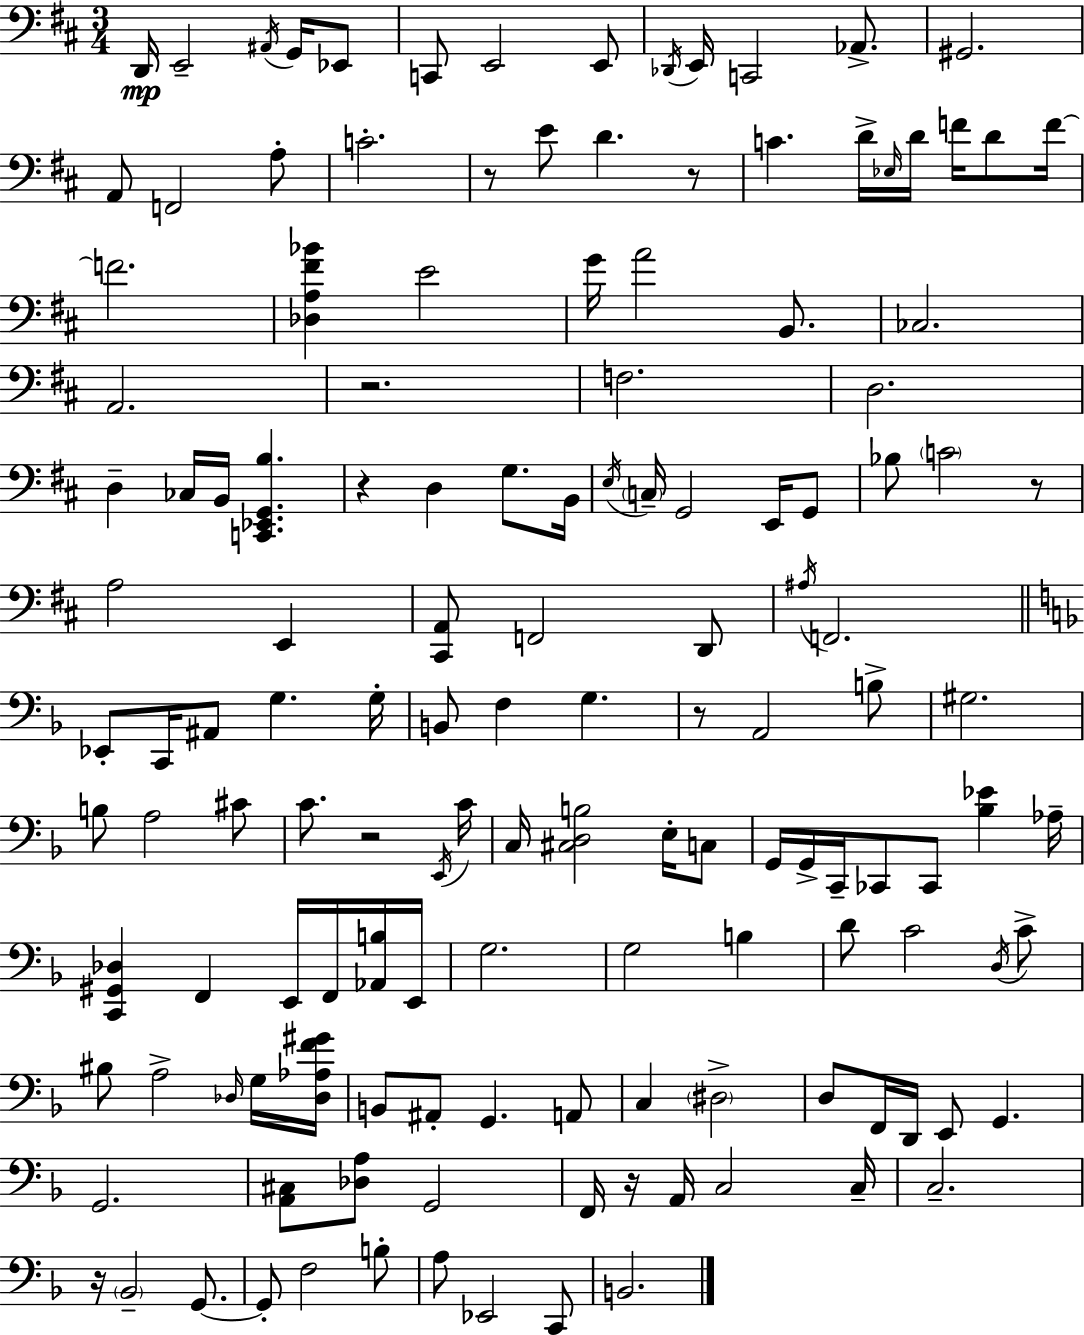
X:1
T:
M:3/4
L:1/8
K:D clef=bass
!mp!D,,/2 !tenuto!E,,4 {/^A,,/2} G,,/2 _E,, | =C,, E,,4 E,, | {/_D,,/2} E,,/2 =C,,4 !accent!_A,,3/2 | ^G,,6 |
A,, =F,,4 .A, | .=C6 | z E D3 z | =C3 !accent!D/2 {_E,/2} D/2 =F/2 D =F/2- |
=F6 | [_D,A,F_B]2 E4 | G/2 A4 B,,3/2 | _C,6 |
A,,6 | z6 | =F,6 | D,6 |
!tenuto!D,2 _C,/2 B,,/2 [=C,,_E,,G,,B,]3 | z2 D,2 G,3/2 B,,/2 | {/E,/2} !tenuto!=C,/2 G,,4 E,,/2 G,, | _B, =C4 z |
A,4 E,,2 | [C,,A,,] =F,,4 D,, | {/^A,/2} =F,,6 ||
K:F clef=bass
._E,, C,,/2 ^A,, G,3 .G,/2 | =B,, F,2 G,3 | z A,,4 !accent!=B, | ^G,6 |
=B, A,4 ^C | C3/2 z4 {/E,,/2} C/2 | C,/2 [^C,D,=B,]4 .E,/2 =C, | G,,/2 !accent!G,,/2 !tenuto!C,,/2 _C,, _C,, [B,_E]2 !tenuto!_A,/2 |
[C,,^G,,_D,]2 F,,2 E,,/2 F,,/2 [_A,,=B,]/2 E,,/2 | G,6 | G,4 =B,2 | D C4 {/D,/2} !accent!C |
^B, !accent!A,4 {_D,/2} G,/2 [_D,_A,F^G]/2 | =B,, .^A,, G,,3 =A,, | C,2 !accent!^D,4 | D, F,,/2 D,,/2 E,, G,,3 |
G,,6 | [A,,^C,] [_D,A,] G,,4 | F,,/2 z/2 A,,/2 C,4 !tenuto!C,/2 | !tenuto!C,6 |
z/2 !tenuto!B,,4 G,,3/2- | .G,, F,4 .=B, | A, _E,,4 C,, | =B,,6 |]